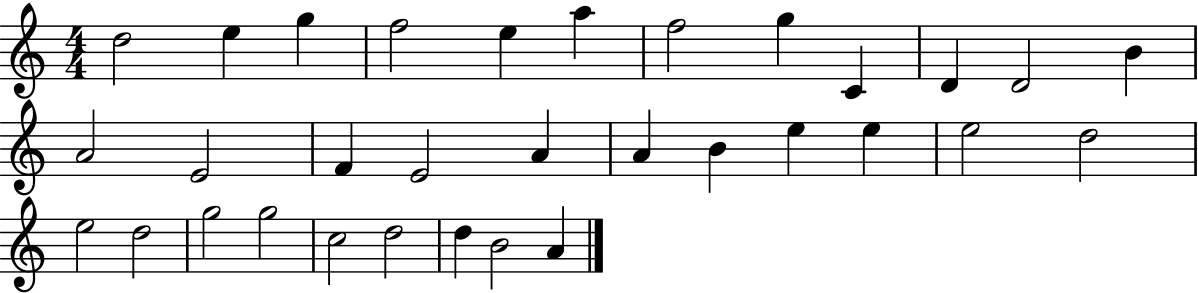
{
  \clef treble
  \numericTimeSignature
  \time 4/4
  \key c \major
  d''2 e''4 g''4 | f''2 e''4 a''4 | f''2 g''4 c'4 | d'4 d'2 b'4 | \break a'2 e'2 | f'4 e'2 a'4 | a'4 b'4 e''4 e''4 | e''2 d''2 | \break e''2 d''2 | g''2 g''2 | c''2 d''2 | d''4 b'2 a'4 | \break \bar "|."
}